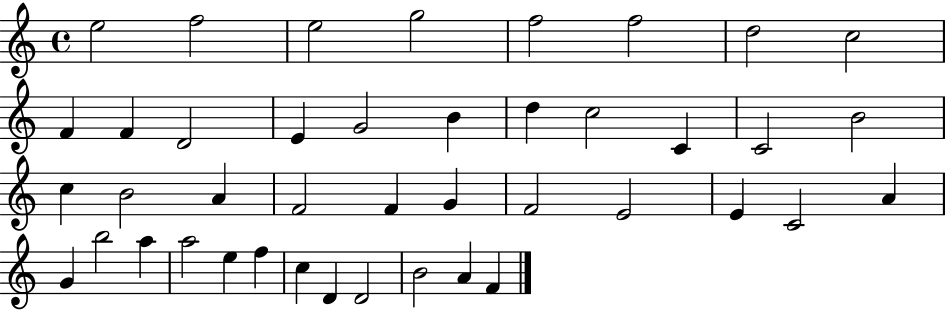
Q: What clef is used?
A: treble